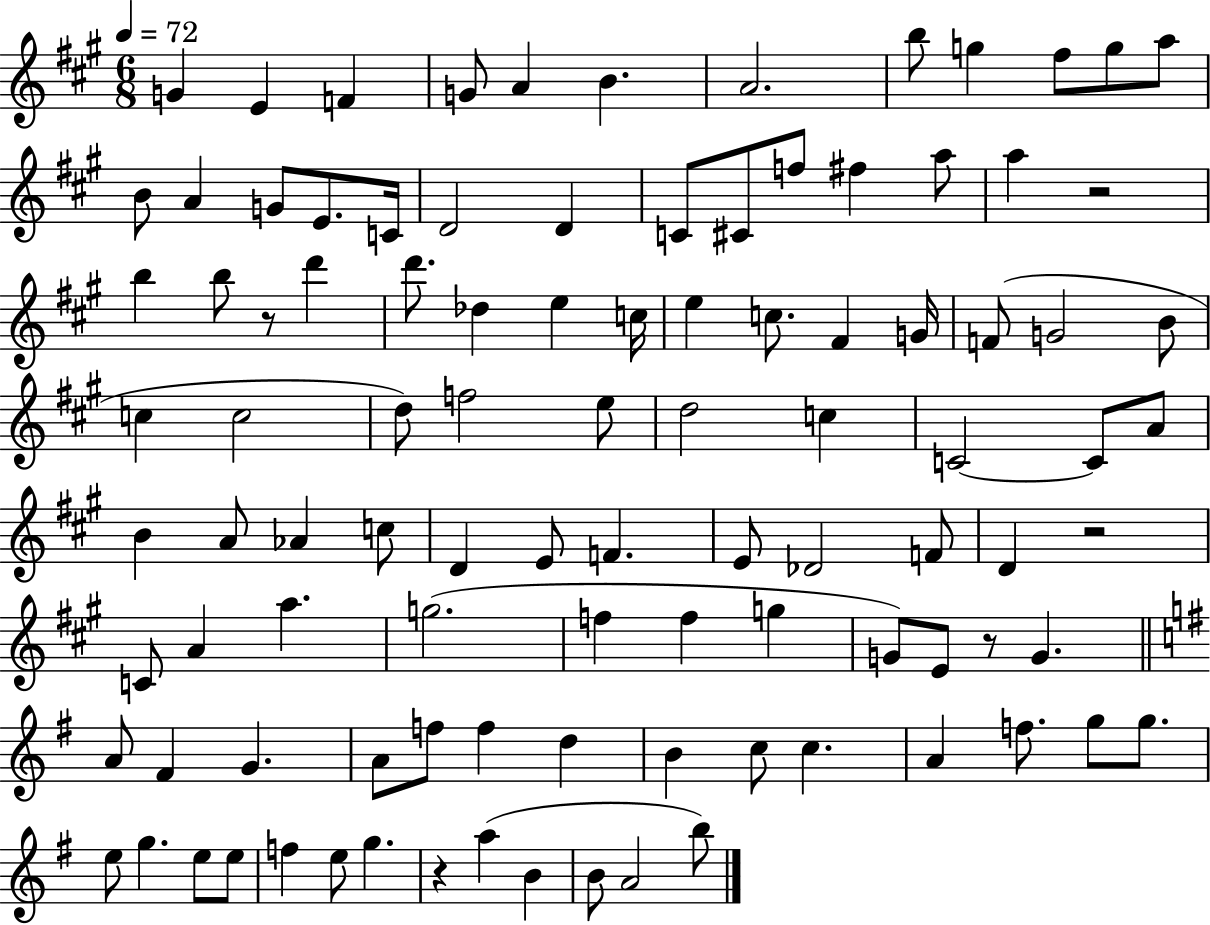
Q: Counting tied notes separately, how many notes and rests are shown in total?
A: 101